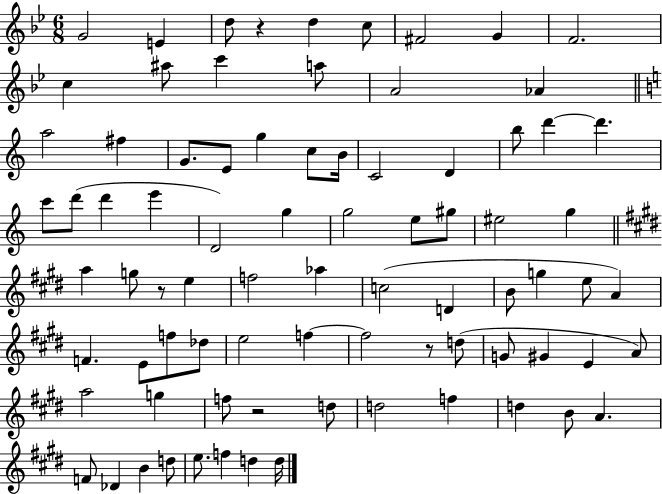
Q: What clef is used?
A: treble